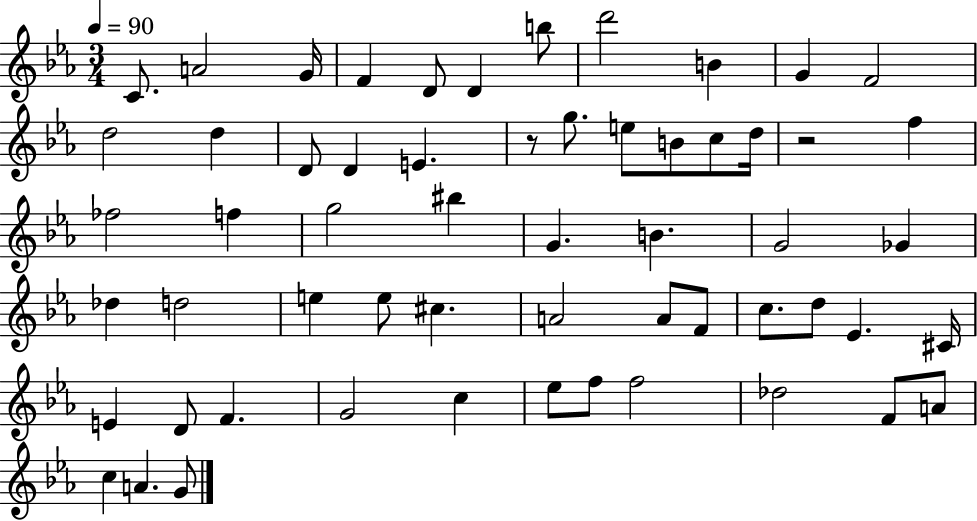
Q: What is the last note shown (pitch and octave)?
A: G4